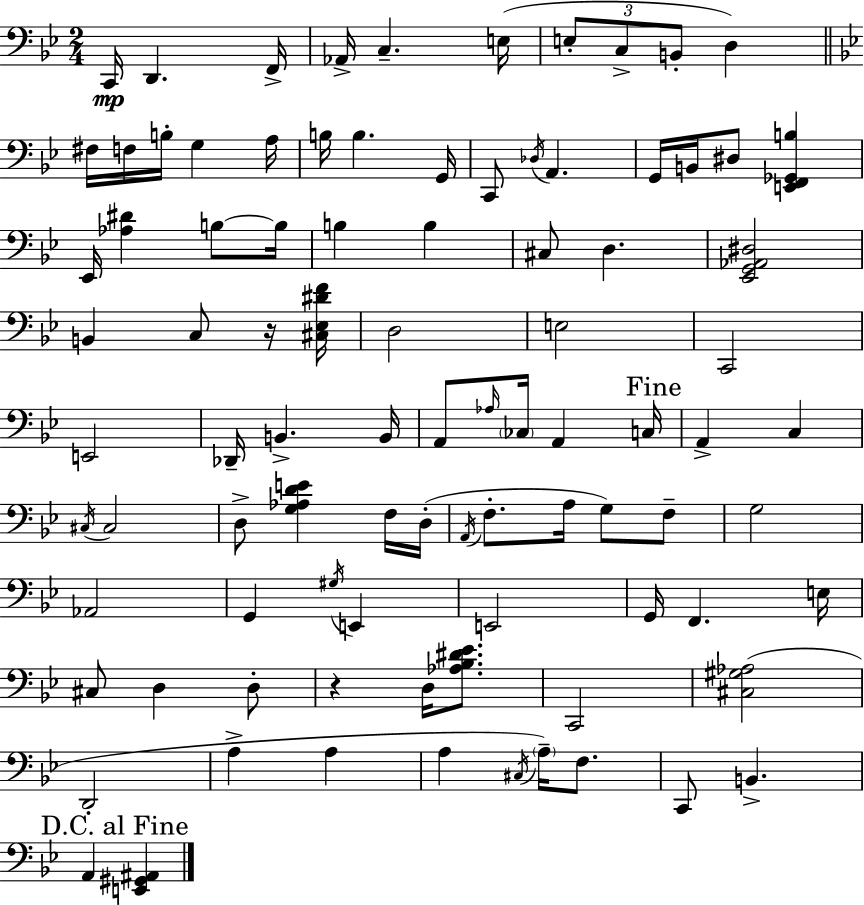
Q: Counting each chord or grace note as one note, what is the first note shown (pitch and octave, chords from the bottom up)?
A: C2